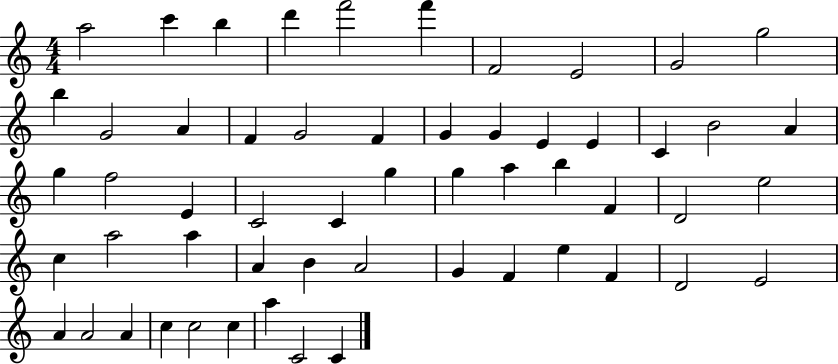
{
  \clef treble
  \numericTimeSignature
  \time 4/4
  \key c \major
  a''2 c'''4 b''4 | d'''4 f'''2 f'''4 | f'2 e'2 | g'2 g''2 | \break b''4 g'2 a'4 | f'4 g'2 f'4 | g'4 g'4 e'4 e'4 | c'4 b'2 a'4 | \break g''4 f''2 e'4 | c'2 c'4 g''4 | g''4 a''4 b''4 f'4 | d'2 e''2 | \break c''4 a''2 a''4 | a'4 b'4 a'2 | g'4 f'4 e''4 f'4 | d'2 e'2 | \break a'4 a'2 a'4 | c''4 c''2 c''4 | a''4 c'2 c'4 | \bar "|."
}